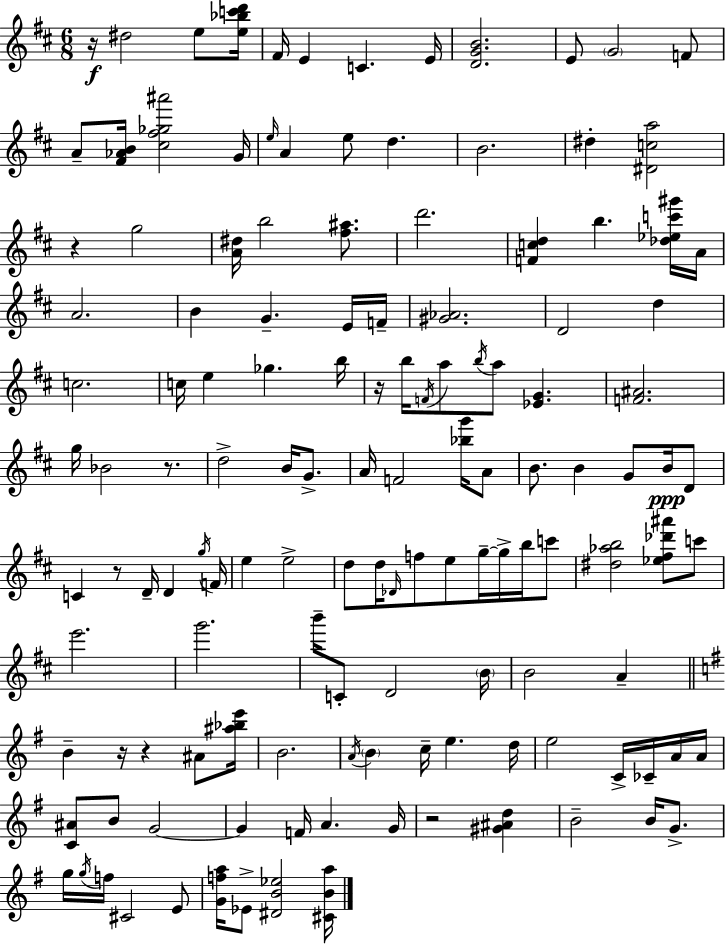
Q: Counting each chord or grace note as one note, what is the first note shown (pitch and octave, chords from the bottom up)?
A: D#5